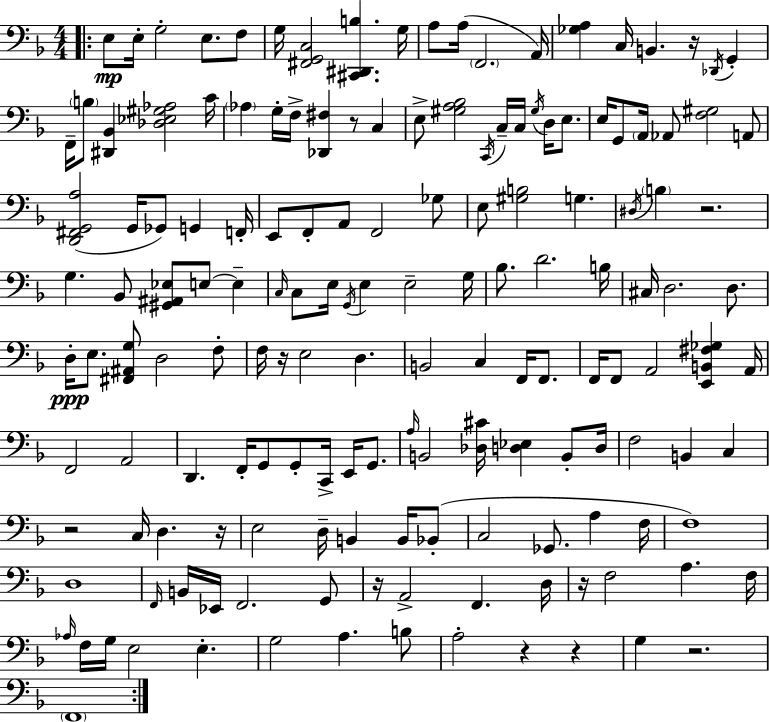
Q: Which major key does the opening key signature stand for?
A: F major